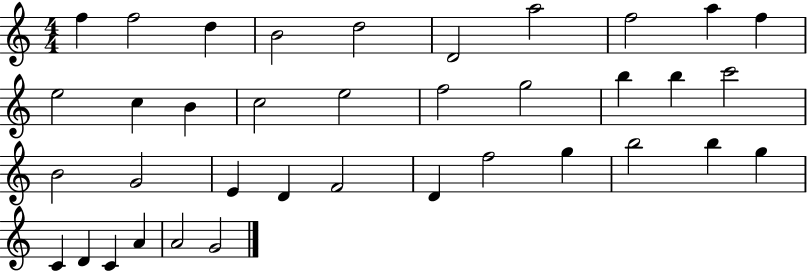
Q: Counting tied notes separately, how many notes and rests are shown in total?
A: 37